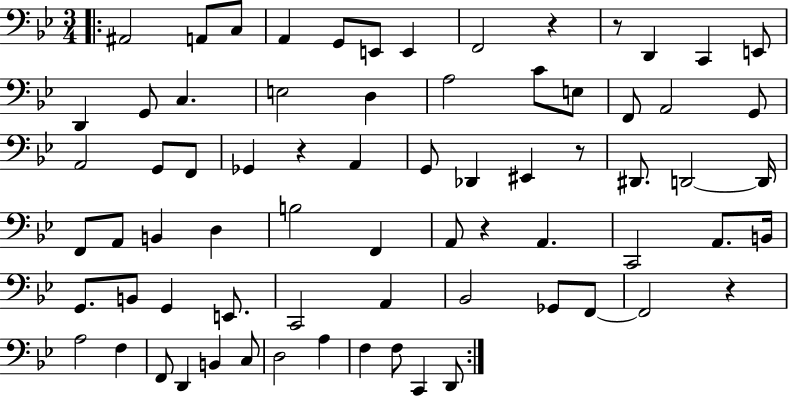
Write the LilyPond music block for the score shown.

{
  \clef bass
  \numericTimeSignature
  \time 3/4
  \key bes \major
  \repeat volta 2 { \bar ".|:" ais,2 a,8 c8 | a,4 g,8 e,8 e,4 | f,2 r4 | r8 d,4 c,4 e,8 | \break d,4 g,8 c4. | e2 d4 | a2 c'8 e8 | f,8 a,2 g,8 | \break a,2 g,8 f,8 | ges,4 r4 a,4 | g,8 des,4 eis,4 r8 | dis,8. d,2~ d,16 | \break f,8 a,8 b,4 d4 | b2 f,4 | a,8 r4 a,4. | c,2 a,8. b,16 | \break g,8. b,8 g,4 e,8. | c,2 a,4 | bes,2 ges,8 f,8~ | f,2 r4 | \break a2 f4 | f,8 d,4 b,4 c8 | d2 a4 | f4 f8 c,4 d,8 | \break }
}